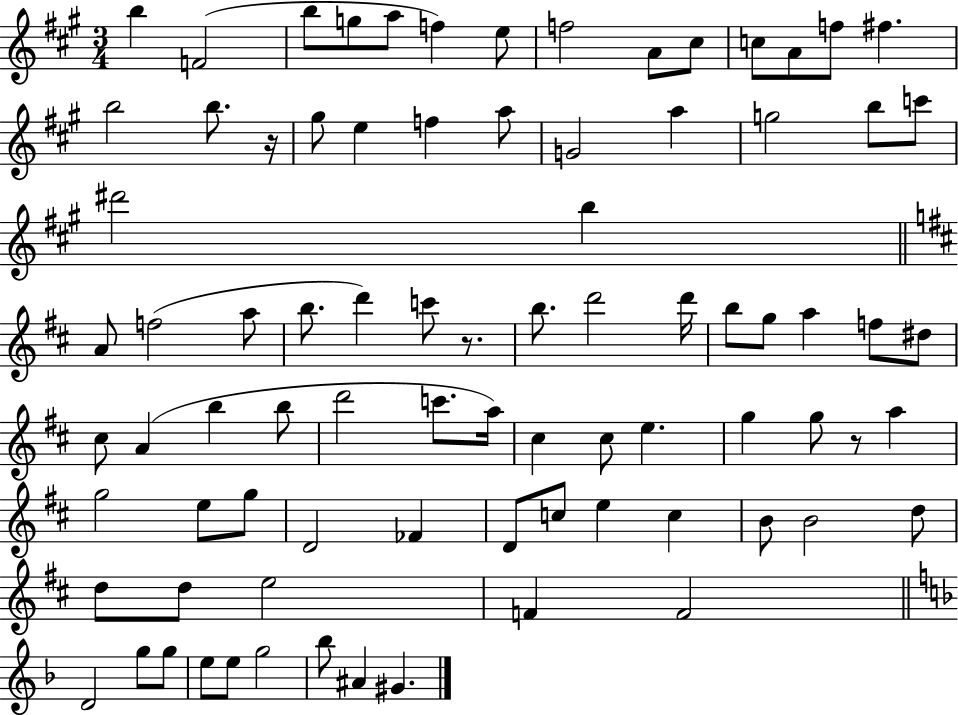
B5/q F4/h B5/e G5/e A5/e F5/q E5/e F5/h A4/e C#5/e C5/e A4/e F5/e F#5/q. B5/h B5/e. R/s G#5/e E5/q F5/q A5/e G4/h A5/q G5/h B5/e C6/e D#6/h B5/q A4/e F5/h A5/e B5/e. D6/q C6/e R/e. B5/e. D6/h D6/s B5/e G5/e A5/q F5/e D#5/e C#5/e A4/q B5/q B5/e D6/h C6/e. A5/s C#5/q C#5/e E5/q. G5/q G5/e R/e A5/q G5/h E5/e G5/e D4/h Fb4/q D4/e C5/e E5/q C5/q B4/e B4/h D5/e D5/e D5/e E5/h F4/q F4/h D4/h G5/e G5/e E5/e E5/e G5/h Bb5/e A#4/q G#4/q.